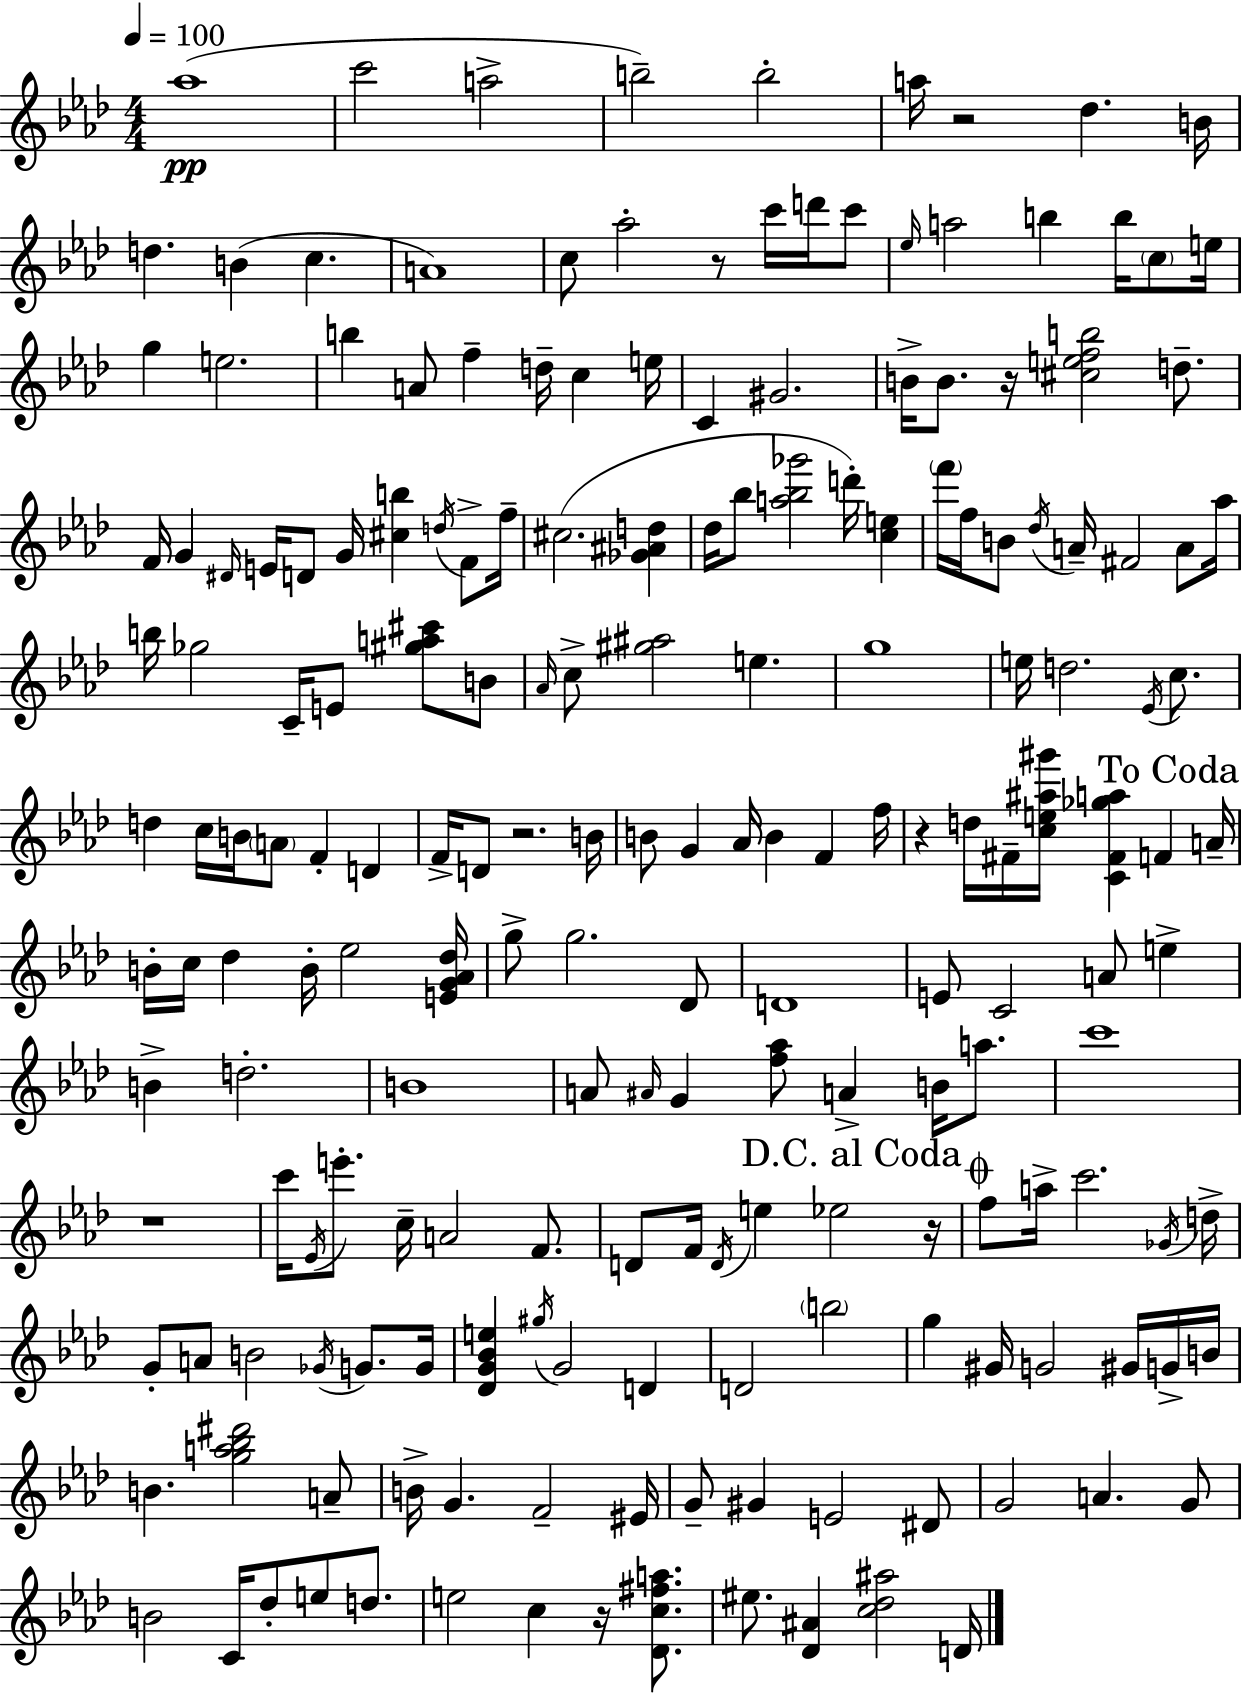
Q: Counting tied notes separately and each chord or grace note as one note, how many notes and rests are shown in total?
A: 191